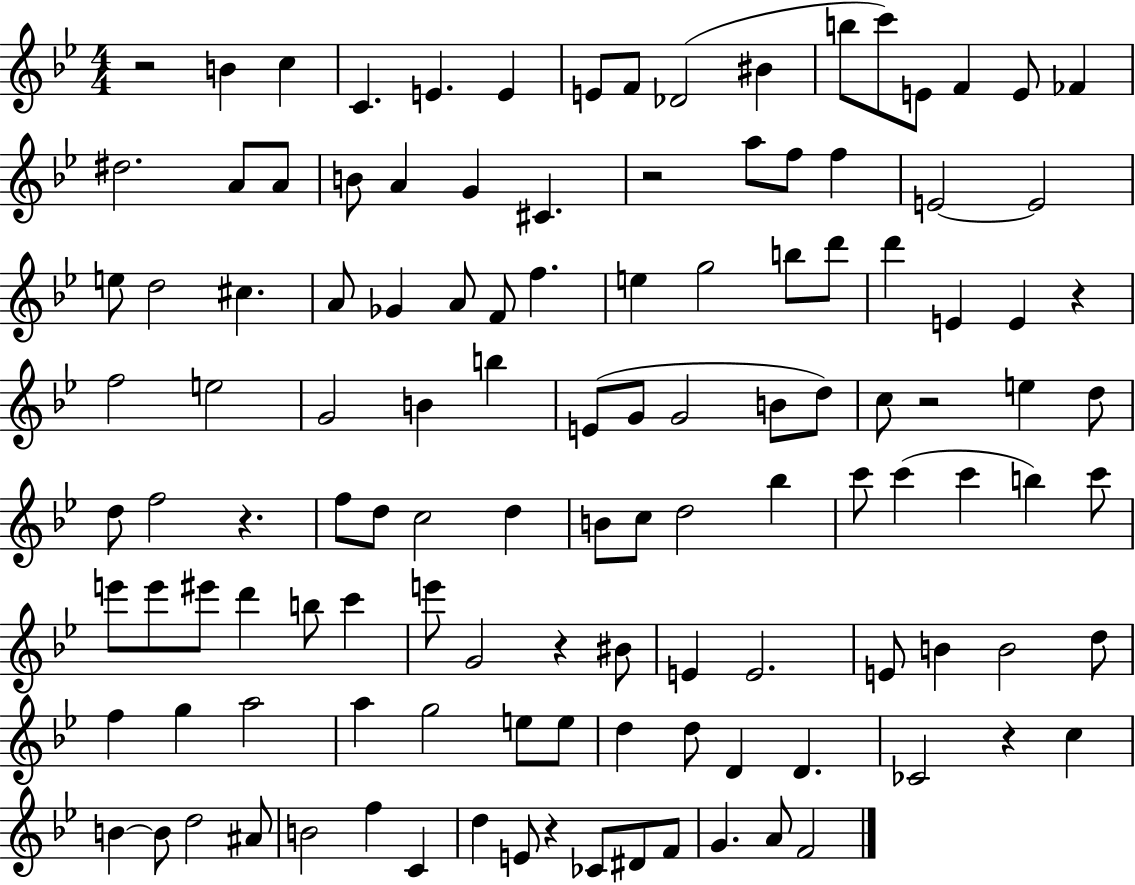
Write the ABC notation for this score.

X:1
T:
M:4/4
L:1/8
K:Bb
z4 =B2 c2 | C3 =E3 =E2 | =E F (_D4 ^B2 | =b c') =E F2 =E _F2 |
^d6 A A | =B A2 G2 ^C3 | z4 a f f2 | =E4- =E4 |
=e d4 ^c3 | A _G2 A F f3 | =e2 g4 =b d' | d'2 =E2 =E2 z2 |
f4 =e4 | G4 =B2 =b2 | (=E G G4 =B d) | c z4 =e2 d |
d f4 z3 | f d c4 d2 | =B c d4 _b2 | c' (c'2 c'2 =b2) c' |
=e' =e' ^e' d'2 =b c'2 | =e' G4 z2 ^B | =E2 =E6 | =E =B2 =B4 d |
f2 g2 a4 | a2 g4 =e =e | d2 d D2 D3 | _C4 z2 =c2 |
=B2- =B d4 ^A | =B4 f2 C2 | d2 =E z2 _C ^D F | G3 A F4 |]